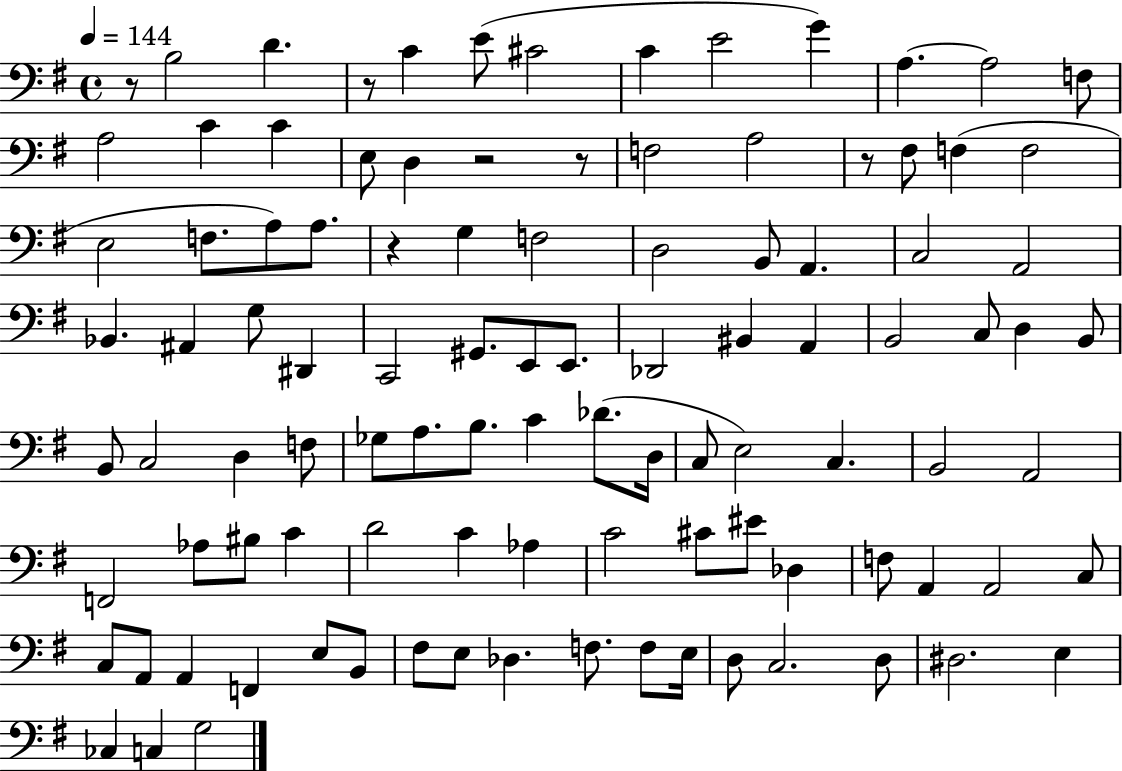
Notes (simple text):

R/e B3/h D4/q. R/e C4/q E4/e C#4/h C4/q E4/h G4/q A3/q. A3/h F3/e A3/h C4/q C4/q E3/e D3/q R/h R/e F3/h A3/h R/e F#3/e F3/q F3/h E3/h F3/e. A3/e A3/e. R/q G3/q F3/h D3/h B2/e A2/q. C3/h A2/h Bb2/q. A#2/q G3/e D#2/q C2/h G#2/e. E2/e E2/e. Db2/h B#2/q A2/q B2/h C3/e D3/q B2/e B2/e C3/h D3/q F3/e Gb3/e A3/e. B3/e. C4/q Db4/e. D3/s C3/e E3/h C3/q. B2/h A2/h F2/h Ab3/e B#3/e C4/q D4/h C4/q Ab3/q C4/h C#4/e E#4/e Db3/q F3/e A2/q A2/h C3/e C3/e A2/e A2/q F2/q E3/e B2/e F#3/e E3/e Db3/q. F3/e. F3/e E3/s D3/e C3/h. D3/e D#3/h. E3/q Cb3/q C3/q G3/h